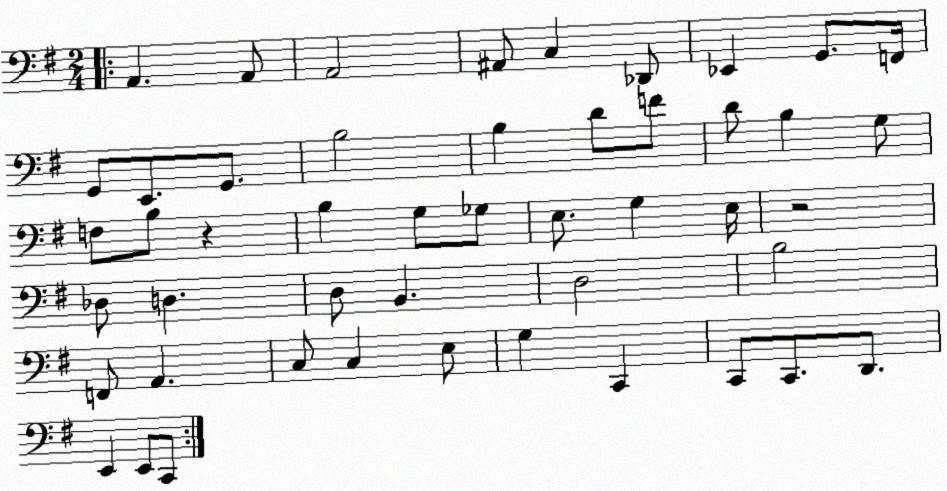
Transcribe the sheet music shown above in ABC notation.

X:1
T:
M:2/4
L:1/8
K:G clef=bass
|: A,,3 A,, | A,,4 | ^A,, C,2 _D,, | _E,,2 G,,3/2 =F,,/2 |
G,, E,,3/2 G,,3/2 | B,4 | B,2 D =F | D B,2 G, |
=F, B, z2 | B,2 G, _G, | E,3/2 G,2 E,/2 | z4 |
_D, =D,3 | D, B,,3 | D,4 | B,4 |
=F,, A,,3 | C, C,2 E, | G,2 C,,2 | C,, C,,3/2 D,,3/2 |
E,,2 E,, C,, :|